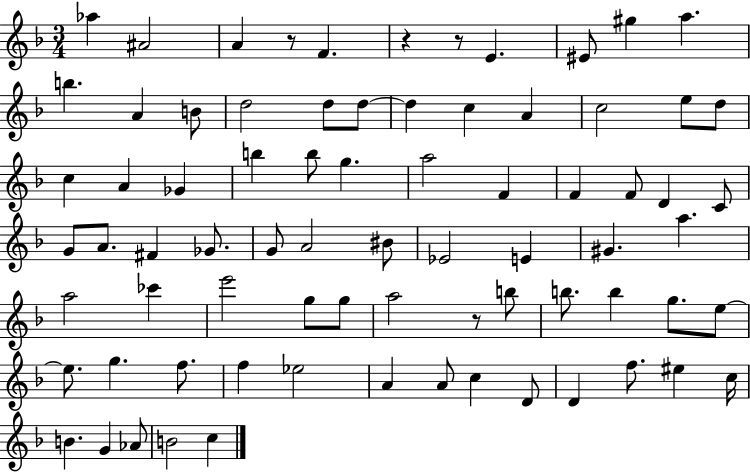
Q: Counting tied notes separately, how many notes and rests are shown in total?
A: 76